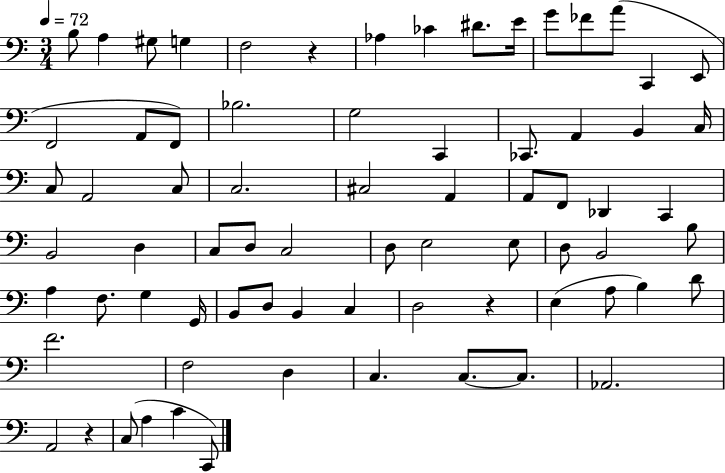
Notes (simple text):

B3/e A3/q G#3/e G3/q F3/h R/q Ab3/q Cb4/q D#4/e. E4/s G4/e Fb4/e A4/e C2/q E2/e F2/h A2/e F2/e Bb3/h. G3/h C2/q Cb2/e. A2/q B2/q C3/s C3/e A2/h C3/e C3/h. C#3/h A2/q A2/e F2/e Db2/q C2/q B2/h D3/q C3/e D3/e C3/h D3/e E3/h E3/e D3/e B2/h B3/e A3/q F3/e. G3/q G2/s B2/e D3/e B2/q C3/q D3/h R/q E3/q A3/e B3/q D4/e F4/h. F3/h D3/q C3/q. C3/e. C3/e. Ab2/h. A2/h R/q C3/e A3/q C4/q C2/e